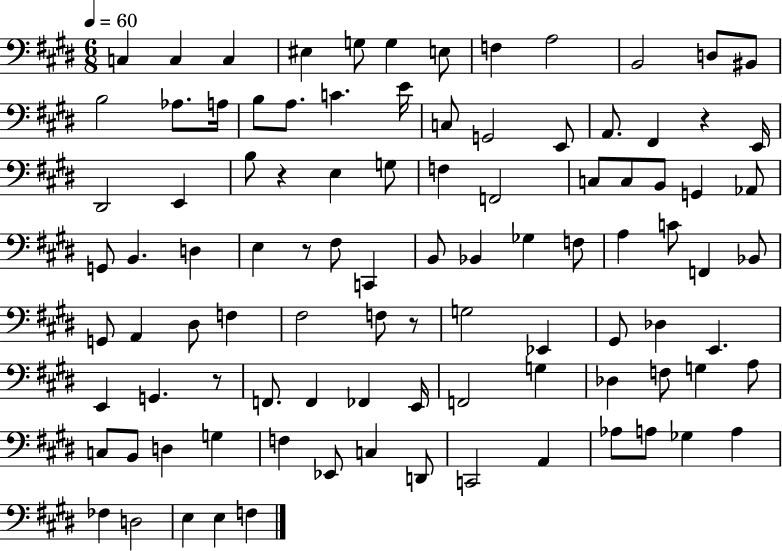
C3/q C3/q C3/q E#3/q G3/e G3/q E3/e F3/q A3/h B2/h D3/e B#2/e B3/h Ab3/e. A3/s B3/e A3/e. C4/q. E4/s C3/e G2/h E2/e A2/e. F#2/q R/q E2/s D#2/h E2/q B3/e R/q E3/q G3/e F3/q F2/h C3/e C3/e B2/e G2/q Ab2/e G2/e B2/q. D3/q E3/q R/e F#3/e C2/q B2/e Bb2/q Gb3/q F3/e A3/q C4/e F2/q Bb2/e G2/e A2/q D#3/e F3/q F#3/h F3/e R/e G3/h Eb2/q G#2/e Db3/q E2/q. E2/q G2/q. R/e F2/e. F2/q Fb2/q E2/s F2/h G3/q Db3/q F3/e G3/q A3/e C3/e B2/e D3/q G3/q F3/q Eb2/e C3/q D2/e C2/h A2/q Ab3/e A3/e Gb3/q A3/q Fb3/q D3/h E3/q E3/q F3/q